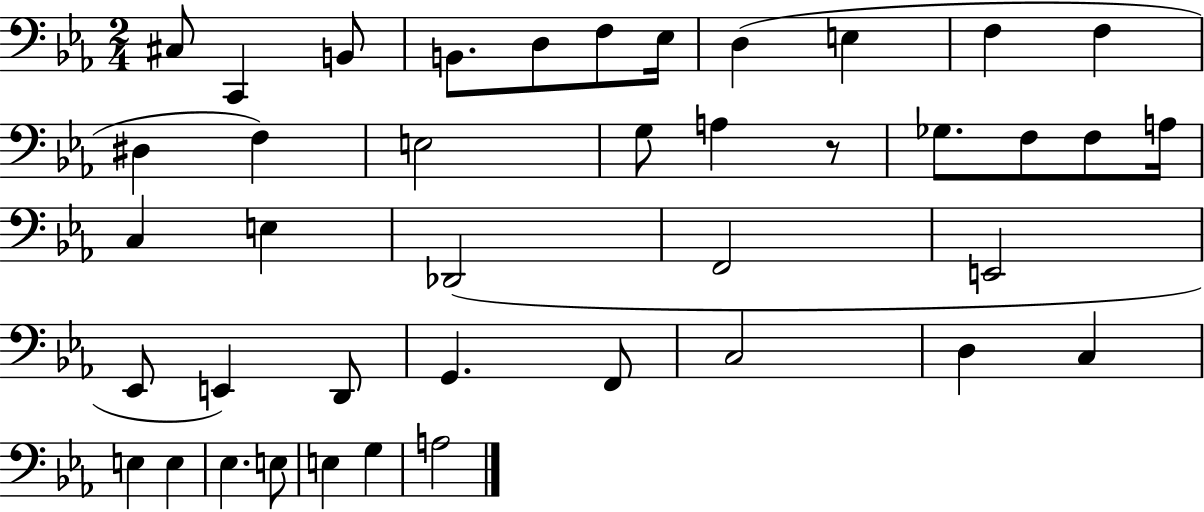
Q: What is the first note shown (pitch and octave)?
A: C#3